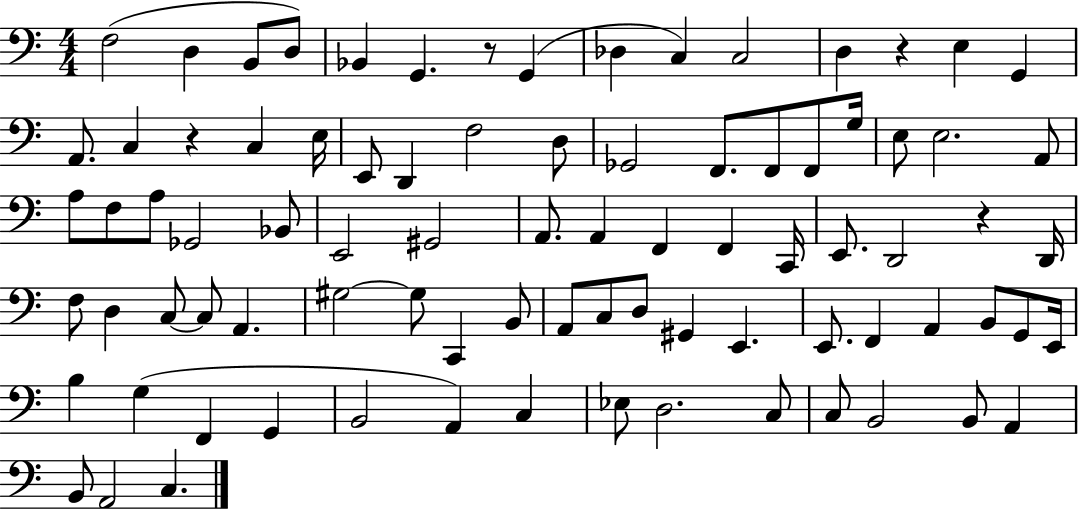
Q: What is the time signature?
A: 4/4